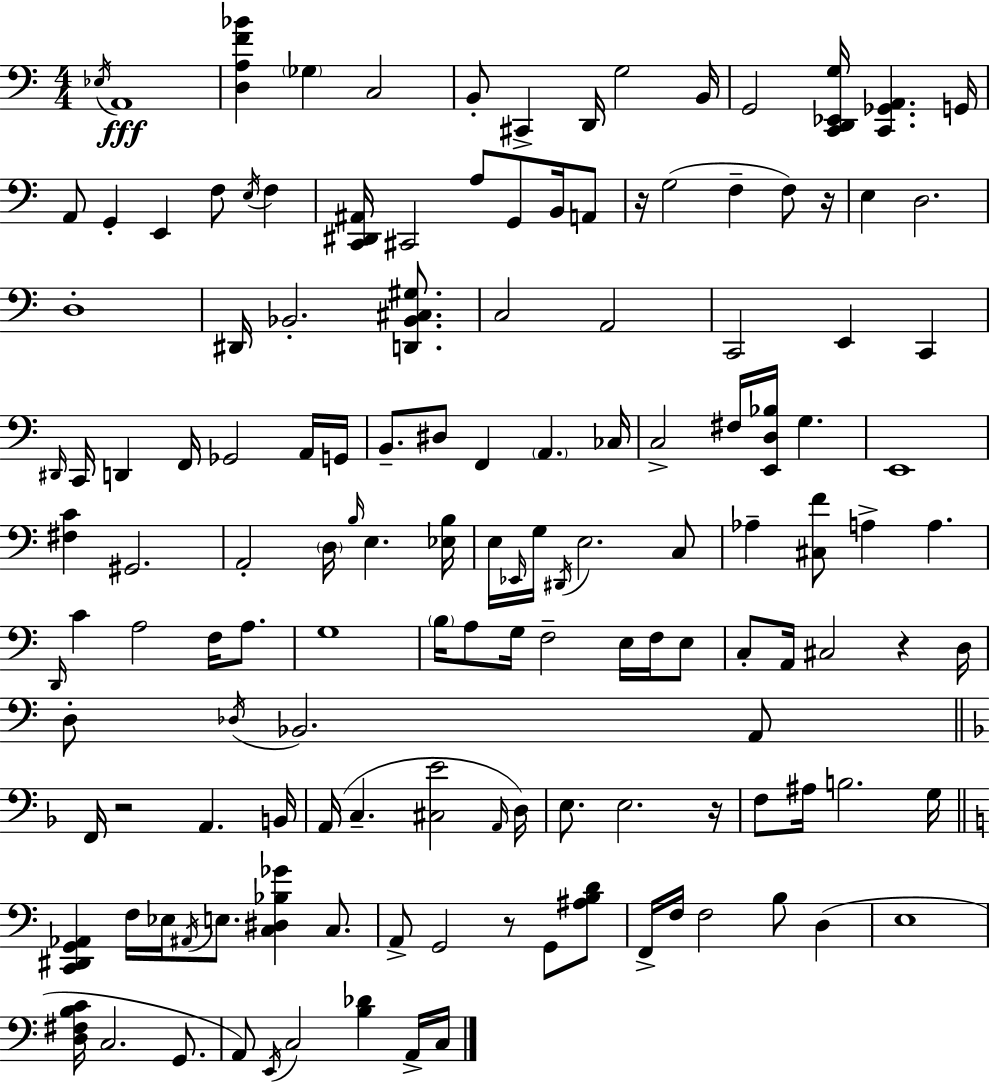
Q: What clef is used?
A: bass